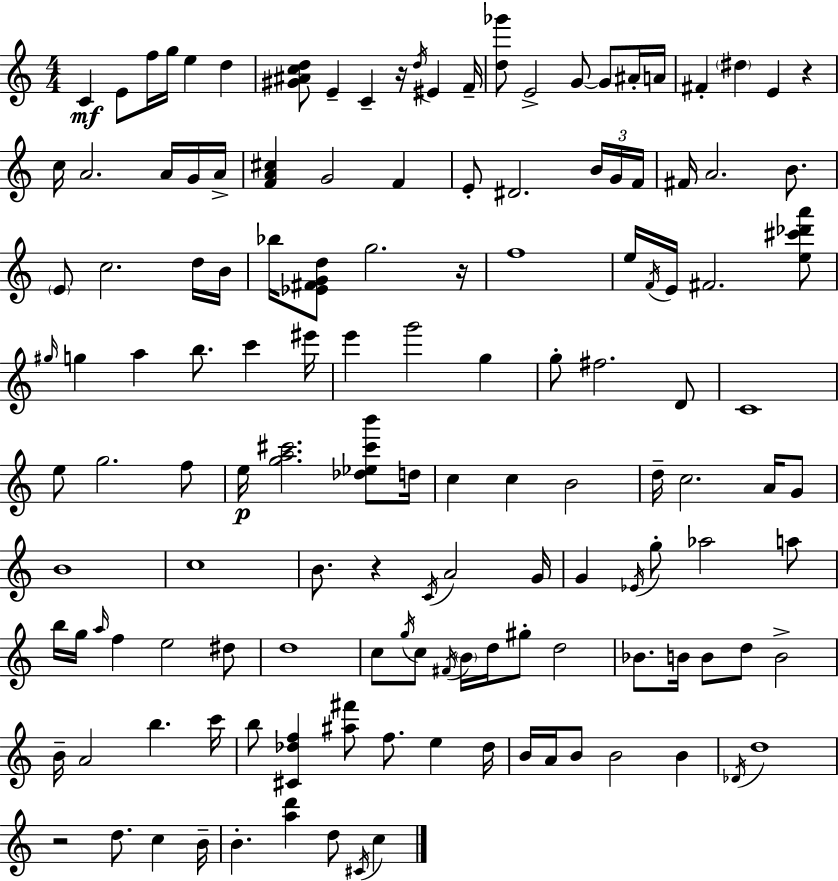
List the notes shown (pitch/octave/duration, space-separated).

C4/q E4/e F5/s G5/s E5/q D5/q [G#4,A#4,C5,D5]/e E4/q C4/q R/s {D5/s} E#4/q F4/s [D5,Gb6]/e E4/h G4/e G4/e A#4/s A4/s F#4/q D#5/q E4/q R/q C5/s A4/h. A4/s G4/s A4/s [F4,A4,C#5]/q G4/h F4/q E4/e D#4/h. 3(B4/s G4/s F4/s) F#4/s A4/h. B4/e. E4/e C5/h. D5/s B4/s Bb5/s [Eb4,F#4,G4,D5]/e G5/h. R/s F5/w E5/s {F4/s} E4/s F#4/h. [E5,C#6,Db6,A6]/e {G#5/s} G5/q A5/q B5/e. C6/q E#6/s E6/q G6/h G5/q G5/e F#5/h. D4/e C4/w E5/e G5/h. F5/e E5/s [G5,A5,C#6]/h. [Db5,Eb5,C#6,B6]/e D5/s C5/q C5/q B4/h D5/s C5/h. A4/s G4/e B4/w C5/w B4/e. R/q {C4/s} A4/h G4/s G4/q {Eb4/s} G5/e Ab5/h A5/e B5/s G5/s {A5/s} F5/q E5/h D#5/e D5/w C5/e {G5/s} C5/e {F#4/s} B4/s D5/s G#5/e D5/h Bb4/e. B4/s B4/e D5/e B4/h B4/s A4/h B5/q. C6/s B5/e [C#4,Db5,F5]/q [A#5,F#6]/e F5/e. E5/q Db5/s B4/s A4/s B4/e B4/h B4/q {Db4/s} D5/w R/h D5/e. C5/q B4/s B4/q. [A5,D6]/q D5/e {C#4/s} C5/q